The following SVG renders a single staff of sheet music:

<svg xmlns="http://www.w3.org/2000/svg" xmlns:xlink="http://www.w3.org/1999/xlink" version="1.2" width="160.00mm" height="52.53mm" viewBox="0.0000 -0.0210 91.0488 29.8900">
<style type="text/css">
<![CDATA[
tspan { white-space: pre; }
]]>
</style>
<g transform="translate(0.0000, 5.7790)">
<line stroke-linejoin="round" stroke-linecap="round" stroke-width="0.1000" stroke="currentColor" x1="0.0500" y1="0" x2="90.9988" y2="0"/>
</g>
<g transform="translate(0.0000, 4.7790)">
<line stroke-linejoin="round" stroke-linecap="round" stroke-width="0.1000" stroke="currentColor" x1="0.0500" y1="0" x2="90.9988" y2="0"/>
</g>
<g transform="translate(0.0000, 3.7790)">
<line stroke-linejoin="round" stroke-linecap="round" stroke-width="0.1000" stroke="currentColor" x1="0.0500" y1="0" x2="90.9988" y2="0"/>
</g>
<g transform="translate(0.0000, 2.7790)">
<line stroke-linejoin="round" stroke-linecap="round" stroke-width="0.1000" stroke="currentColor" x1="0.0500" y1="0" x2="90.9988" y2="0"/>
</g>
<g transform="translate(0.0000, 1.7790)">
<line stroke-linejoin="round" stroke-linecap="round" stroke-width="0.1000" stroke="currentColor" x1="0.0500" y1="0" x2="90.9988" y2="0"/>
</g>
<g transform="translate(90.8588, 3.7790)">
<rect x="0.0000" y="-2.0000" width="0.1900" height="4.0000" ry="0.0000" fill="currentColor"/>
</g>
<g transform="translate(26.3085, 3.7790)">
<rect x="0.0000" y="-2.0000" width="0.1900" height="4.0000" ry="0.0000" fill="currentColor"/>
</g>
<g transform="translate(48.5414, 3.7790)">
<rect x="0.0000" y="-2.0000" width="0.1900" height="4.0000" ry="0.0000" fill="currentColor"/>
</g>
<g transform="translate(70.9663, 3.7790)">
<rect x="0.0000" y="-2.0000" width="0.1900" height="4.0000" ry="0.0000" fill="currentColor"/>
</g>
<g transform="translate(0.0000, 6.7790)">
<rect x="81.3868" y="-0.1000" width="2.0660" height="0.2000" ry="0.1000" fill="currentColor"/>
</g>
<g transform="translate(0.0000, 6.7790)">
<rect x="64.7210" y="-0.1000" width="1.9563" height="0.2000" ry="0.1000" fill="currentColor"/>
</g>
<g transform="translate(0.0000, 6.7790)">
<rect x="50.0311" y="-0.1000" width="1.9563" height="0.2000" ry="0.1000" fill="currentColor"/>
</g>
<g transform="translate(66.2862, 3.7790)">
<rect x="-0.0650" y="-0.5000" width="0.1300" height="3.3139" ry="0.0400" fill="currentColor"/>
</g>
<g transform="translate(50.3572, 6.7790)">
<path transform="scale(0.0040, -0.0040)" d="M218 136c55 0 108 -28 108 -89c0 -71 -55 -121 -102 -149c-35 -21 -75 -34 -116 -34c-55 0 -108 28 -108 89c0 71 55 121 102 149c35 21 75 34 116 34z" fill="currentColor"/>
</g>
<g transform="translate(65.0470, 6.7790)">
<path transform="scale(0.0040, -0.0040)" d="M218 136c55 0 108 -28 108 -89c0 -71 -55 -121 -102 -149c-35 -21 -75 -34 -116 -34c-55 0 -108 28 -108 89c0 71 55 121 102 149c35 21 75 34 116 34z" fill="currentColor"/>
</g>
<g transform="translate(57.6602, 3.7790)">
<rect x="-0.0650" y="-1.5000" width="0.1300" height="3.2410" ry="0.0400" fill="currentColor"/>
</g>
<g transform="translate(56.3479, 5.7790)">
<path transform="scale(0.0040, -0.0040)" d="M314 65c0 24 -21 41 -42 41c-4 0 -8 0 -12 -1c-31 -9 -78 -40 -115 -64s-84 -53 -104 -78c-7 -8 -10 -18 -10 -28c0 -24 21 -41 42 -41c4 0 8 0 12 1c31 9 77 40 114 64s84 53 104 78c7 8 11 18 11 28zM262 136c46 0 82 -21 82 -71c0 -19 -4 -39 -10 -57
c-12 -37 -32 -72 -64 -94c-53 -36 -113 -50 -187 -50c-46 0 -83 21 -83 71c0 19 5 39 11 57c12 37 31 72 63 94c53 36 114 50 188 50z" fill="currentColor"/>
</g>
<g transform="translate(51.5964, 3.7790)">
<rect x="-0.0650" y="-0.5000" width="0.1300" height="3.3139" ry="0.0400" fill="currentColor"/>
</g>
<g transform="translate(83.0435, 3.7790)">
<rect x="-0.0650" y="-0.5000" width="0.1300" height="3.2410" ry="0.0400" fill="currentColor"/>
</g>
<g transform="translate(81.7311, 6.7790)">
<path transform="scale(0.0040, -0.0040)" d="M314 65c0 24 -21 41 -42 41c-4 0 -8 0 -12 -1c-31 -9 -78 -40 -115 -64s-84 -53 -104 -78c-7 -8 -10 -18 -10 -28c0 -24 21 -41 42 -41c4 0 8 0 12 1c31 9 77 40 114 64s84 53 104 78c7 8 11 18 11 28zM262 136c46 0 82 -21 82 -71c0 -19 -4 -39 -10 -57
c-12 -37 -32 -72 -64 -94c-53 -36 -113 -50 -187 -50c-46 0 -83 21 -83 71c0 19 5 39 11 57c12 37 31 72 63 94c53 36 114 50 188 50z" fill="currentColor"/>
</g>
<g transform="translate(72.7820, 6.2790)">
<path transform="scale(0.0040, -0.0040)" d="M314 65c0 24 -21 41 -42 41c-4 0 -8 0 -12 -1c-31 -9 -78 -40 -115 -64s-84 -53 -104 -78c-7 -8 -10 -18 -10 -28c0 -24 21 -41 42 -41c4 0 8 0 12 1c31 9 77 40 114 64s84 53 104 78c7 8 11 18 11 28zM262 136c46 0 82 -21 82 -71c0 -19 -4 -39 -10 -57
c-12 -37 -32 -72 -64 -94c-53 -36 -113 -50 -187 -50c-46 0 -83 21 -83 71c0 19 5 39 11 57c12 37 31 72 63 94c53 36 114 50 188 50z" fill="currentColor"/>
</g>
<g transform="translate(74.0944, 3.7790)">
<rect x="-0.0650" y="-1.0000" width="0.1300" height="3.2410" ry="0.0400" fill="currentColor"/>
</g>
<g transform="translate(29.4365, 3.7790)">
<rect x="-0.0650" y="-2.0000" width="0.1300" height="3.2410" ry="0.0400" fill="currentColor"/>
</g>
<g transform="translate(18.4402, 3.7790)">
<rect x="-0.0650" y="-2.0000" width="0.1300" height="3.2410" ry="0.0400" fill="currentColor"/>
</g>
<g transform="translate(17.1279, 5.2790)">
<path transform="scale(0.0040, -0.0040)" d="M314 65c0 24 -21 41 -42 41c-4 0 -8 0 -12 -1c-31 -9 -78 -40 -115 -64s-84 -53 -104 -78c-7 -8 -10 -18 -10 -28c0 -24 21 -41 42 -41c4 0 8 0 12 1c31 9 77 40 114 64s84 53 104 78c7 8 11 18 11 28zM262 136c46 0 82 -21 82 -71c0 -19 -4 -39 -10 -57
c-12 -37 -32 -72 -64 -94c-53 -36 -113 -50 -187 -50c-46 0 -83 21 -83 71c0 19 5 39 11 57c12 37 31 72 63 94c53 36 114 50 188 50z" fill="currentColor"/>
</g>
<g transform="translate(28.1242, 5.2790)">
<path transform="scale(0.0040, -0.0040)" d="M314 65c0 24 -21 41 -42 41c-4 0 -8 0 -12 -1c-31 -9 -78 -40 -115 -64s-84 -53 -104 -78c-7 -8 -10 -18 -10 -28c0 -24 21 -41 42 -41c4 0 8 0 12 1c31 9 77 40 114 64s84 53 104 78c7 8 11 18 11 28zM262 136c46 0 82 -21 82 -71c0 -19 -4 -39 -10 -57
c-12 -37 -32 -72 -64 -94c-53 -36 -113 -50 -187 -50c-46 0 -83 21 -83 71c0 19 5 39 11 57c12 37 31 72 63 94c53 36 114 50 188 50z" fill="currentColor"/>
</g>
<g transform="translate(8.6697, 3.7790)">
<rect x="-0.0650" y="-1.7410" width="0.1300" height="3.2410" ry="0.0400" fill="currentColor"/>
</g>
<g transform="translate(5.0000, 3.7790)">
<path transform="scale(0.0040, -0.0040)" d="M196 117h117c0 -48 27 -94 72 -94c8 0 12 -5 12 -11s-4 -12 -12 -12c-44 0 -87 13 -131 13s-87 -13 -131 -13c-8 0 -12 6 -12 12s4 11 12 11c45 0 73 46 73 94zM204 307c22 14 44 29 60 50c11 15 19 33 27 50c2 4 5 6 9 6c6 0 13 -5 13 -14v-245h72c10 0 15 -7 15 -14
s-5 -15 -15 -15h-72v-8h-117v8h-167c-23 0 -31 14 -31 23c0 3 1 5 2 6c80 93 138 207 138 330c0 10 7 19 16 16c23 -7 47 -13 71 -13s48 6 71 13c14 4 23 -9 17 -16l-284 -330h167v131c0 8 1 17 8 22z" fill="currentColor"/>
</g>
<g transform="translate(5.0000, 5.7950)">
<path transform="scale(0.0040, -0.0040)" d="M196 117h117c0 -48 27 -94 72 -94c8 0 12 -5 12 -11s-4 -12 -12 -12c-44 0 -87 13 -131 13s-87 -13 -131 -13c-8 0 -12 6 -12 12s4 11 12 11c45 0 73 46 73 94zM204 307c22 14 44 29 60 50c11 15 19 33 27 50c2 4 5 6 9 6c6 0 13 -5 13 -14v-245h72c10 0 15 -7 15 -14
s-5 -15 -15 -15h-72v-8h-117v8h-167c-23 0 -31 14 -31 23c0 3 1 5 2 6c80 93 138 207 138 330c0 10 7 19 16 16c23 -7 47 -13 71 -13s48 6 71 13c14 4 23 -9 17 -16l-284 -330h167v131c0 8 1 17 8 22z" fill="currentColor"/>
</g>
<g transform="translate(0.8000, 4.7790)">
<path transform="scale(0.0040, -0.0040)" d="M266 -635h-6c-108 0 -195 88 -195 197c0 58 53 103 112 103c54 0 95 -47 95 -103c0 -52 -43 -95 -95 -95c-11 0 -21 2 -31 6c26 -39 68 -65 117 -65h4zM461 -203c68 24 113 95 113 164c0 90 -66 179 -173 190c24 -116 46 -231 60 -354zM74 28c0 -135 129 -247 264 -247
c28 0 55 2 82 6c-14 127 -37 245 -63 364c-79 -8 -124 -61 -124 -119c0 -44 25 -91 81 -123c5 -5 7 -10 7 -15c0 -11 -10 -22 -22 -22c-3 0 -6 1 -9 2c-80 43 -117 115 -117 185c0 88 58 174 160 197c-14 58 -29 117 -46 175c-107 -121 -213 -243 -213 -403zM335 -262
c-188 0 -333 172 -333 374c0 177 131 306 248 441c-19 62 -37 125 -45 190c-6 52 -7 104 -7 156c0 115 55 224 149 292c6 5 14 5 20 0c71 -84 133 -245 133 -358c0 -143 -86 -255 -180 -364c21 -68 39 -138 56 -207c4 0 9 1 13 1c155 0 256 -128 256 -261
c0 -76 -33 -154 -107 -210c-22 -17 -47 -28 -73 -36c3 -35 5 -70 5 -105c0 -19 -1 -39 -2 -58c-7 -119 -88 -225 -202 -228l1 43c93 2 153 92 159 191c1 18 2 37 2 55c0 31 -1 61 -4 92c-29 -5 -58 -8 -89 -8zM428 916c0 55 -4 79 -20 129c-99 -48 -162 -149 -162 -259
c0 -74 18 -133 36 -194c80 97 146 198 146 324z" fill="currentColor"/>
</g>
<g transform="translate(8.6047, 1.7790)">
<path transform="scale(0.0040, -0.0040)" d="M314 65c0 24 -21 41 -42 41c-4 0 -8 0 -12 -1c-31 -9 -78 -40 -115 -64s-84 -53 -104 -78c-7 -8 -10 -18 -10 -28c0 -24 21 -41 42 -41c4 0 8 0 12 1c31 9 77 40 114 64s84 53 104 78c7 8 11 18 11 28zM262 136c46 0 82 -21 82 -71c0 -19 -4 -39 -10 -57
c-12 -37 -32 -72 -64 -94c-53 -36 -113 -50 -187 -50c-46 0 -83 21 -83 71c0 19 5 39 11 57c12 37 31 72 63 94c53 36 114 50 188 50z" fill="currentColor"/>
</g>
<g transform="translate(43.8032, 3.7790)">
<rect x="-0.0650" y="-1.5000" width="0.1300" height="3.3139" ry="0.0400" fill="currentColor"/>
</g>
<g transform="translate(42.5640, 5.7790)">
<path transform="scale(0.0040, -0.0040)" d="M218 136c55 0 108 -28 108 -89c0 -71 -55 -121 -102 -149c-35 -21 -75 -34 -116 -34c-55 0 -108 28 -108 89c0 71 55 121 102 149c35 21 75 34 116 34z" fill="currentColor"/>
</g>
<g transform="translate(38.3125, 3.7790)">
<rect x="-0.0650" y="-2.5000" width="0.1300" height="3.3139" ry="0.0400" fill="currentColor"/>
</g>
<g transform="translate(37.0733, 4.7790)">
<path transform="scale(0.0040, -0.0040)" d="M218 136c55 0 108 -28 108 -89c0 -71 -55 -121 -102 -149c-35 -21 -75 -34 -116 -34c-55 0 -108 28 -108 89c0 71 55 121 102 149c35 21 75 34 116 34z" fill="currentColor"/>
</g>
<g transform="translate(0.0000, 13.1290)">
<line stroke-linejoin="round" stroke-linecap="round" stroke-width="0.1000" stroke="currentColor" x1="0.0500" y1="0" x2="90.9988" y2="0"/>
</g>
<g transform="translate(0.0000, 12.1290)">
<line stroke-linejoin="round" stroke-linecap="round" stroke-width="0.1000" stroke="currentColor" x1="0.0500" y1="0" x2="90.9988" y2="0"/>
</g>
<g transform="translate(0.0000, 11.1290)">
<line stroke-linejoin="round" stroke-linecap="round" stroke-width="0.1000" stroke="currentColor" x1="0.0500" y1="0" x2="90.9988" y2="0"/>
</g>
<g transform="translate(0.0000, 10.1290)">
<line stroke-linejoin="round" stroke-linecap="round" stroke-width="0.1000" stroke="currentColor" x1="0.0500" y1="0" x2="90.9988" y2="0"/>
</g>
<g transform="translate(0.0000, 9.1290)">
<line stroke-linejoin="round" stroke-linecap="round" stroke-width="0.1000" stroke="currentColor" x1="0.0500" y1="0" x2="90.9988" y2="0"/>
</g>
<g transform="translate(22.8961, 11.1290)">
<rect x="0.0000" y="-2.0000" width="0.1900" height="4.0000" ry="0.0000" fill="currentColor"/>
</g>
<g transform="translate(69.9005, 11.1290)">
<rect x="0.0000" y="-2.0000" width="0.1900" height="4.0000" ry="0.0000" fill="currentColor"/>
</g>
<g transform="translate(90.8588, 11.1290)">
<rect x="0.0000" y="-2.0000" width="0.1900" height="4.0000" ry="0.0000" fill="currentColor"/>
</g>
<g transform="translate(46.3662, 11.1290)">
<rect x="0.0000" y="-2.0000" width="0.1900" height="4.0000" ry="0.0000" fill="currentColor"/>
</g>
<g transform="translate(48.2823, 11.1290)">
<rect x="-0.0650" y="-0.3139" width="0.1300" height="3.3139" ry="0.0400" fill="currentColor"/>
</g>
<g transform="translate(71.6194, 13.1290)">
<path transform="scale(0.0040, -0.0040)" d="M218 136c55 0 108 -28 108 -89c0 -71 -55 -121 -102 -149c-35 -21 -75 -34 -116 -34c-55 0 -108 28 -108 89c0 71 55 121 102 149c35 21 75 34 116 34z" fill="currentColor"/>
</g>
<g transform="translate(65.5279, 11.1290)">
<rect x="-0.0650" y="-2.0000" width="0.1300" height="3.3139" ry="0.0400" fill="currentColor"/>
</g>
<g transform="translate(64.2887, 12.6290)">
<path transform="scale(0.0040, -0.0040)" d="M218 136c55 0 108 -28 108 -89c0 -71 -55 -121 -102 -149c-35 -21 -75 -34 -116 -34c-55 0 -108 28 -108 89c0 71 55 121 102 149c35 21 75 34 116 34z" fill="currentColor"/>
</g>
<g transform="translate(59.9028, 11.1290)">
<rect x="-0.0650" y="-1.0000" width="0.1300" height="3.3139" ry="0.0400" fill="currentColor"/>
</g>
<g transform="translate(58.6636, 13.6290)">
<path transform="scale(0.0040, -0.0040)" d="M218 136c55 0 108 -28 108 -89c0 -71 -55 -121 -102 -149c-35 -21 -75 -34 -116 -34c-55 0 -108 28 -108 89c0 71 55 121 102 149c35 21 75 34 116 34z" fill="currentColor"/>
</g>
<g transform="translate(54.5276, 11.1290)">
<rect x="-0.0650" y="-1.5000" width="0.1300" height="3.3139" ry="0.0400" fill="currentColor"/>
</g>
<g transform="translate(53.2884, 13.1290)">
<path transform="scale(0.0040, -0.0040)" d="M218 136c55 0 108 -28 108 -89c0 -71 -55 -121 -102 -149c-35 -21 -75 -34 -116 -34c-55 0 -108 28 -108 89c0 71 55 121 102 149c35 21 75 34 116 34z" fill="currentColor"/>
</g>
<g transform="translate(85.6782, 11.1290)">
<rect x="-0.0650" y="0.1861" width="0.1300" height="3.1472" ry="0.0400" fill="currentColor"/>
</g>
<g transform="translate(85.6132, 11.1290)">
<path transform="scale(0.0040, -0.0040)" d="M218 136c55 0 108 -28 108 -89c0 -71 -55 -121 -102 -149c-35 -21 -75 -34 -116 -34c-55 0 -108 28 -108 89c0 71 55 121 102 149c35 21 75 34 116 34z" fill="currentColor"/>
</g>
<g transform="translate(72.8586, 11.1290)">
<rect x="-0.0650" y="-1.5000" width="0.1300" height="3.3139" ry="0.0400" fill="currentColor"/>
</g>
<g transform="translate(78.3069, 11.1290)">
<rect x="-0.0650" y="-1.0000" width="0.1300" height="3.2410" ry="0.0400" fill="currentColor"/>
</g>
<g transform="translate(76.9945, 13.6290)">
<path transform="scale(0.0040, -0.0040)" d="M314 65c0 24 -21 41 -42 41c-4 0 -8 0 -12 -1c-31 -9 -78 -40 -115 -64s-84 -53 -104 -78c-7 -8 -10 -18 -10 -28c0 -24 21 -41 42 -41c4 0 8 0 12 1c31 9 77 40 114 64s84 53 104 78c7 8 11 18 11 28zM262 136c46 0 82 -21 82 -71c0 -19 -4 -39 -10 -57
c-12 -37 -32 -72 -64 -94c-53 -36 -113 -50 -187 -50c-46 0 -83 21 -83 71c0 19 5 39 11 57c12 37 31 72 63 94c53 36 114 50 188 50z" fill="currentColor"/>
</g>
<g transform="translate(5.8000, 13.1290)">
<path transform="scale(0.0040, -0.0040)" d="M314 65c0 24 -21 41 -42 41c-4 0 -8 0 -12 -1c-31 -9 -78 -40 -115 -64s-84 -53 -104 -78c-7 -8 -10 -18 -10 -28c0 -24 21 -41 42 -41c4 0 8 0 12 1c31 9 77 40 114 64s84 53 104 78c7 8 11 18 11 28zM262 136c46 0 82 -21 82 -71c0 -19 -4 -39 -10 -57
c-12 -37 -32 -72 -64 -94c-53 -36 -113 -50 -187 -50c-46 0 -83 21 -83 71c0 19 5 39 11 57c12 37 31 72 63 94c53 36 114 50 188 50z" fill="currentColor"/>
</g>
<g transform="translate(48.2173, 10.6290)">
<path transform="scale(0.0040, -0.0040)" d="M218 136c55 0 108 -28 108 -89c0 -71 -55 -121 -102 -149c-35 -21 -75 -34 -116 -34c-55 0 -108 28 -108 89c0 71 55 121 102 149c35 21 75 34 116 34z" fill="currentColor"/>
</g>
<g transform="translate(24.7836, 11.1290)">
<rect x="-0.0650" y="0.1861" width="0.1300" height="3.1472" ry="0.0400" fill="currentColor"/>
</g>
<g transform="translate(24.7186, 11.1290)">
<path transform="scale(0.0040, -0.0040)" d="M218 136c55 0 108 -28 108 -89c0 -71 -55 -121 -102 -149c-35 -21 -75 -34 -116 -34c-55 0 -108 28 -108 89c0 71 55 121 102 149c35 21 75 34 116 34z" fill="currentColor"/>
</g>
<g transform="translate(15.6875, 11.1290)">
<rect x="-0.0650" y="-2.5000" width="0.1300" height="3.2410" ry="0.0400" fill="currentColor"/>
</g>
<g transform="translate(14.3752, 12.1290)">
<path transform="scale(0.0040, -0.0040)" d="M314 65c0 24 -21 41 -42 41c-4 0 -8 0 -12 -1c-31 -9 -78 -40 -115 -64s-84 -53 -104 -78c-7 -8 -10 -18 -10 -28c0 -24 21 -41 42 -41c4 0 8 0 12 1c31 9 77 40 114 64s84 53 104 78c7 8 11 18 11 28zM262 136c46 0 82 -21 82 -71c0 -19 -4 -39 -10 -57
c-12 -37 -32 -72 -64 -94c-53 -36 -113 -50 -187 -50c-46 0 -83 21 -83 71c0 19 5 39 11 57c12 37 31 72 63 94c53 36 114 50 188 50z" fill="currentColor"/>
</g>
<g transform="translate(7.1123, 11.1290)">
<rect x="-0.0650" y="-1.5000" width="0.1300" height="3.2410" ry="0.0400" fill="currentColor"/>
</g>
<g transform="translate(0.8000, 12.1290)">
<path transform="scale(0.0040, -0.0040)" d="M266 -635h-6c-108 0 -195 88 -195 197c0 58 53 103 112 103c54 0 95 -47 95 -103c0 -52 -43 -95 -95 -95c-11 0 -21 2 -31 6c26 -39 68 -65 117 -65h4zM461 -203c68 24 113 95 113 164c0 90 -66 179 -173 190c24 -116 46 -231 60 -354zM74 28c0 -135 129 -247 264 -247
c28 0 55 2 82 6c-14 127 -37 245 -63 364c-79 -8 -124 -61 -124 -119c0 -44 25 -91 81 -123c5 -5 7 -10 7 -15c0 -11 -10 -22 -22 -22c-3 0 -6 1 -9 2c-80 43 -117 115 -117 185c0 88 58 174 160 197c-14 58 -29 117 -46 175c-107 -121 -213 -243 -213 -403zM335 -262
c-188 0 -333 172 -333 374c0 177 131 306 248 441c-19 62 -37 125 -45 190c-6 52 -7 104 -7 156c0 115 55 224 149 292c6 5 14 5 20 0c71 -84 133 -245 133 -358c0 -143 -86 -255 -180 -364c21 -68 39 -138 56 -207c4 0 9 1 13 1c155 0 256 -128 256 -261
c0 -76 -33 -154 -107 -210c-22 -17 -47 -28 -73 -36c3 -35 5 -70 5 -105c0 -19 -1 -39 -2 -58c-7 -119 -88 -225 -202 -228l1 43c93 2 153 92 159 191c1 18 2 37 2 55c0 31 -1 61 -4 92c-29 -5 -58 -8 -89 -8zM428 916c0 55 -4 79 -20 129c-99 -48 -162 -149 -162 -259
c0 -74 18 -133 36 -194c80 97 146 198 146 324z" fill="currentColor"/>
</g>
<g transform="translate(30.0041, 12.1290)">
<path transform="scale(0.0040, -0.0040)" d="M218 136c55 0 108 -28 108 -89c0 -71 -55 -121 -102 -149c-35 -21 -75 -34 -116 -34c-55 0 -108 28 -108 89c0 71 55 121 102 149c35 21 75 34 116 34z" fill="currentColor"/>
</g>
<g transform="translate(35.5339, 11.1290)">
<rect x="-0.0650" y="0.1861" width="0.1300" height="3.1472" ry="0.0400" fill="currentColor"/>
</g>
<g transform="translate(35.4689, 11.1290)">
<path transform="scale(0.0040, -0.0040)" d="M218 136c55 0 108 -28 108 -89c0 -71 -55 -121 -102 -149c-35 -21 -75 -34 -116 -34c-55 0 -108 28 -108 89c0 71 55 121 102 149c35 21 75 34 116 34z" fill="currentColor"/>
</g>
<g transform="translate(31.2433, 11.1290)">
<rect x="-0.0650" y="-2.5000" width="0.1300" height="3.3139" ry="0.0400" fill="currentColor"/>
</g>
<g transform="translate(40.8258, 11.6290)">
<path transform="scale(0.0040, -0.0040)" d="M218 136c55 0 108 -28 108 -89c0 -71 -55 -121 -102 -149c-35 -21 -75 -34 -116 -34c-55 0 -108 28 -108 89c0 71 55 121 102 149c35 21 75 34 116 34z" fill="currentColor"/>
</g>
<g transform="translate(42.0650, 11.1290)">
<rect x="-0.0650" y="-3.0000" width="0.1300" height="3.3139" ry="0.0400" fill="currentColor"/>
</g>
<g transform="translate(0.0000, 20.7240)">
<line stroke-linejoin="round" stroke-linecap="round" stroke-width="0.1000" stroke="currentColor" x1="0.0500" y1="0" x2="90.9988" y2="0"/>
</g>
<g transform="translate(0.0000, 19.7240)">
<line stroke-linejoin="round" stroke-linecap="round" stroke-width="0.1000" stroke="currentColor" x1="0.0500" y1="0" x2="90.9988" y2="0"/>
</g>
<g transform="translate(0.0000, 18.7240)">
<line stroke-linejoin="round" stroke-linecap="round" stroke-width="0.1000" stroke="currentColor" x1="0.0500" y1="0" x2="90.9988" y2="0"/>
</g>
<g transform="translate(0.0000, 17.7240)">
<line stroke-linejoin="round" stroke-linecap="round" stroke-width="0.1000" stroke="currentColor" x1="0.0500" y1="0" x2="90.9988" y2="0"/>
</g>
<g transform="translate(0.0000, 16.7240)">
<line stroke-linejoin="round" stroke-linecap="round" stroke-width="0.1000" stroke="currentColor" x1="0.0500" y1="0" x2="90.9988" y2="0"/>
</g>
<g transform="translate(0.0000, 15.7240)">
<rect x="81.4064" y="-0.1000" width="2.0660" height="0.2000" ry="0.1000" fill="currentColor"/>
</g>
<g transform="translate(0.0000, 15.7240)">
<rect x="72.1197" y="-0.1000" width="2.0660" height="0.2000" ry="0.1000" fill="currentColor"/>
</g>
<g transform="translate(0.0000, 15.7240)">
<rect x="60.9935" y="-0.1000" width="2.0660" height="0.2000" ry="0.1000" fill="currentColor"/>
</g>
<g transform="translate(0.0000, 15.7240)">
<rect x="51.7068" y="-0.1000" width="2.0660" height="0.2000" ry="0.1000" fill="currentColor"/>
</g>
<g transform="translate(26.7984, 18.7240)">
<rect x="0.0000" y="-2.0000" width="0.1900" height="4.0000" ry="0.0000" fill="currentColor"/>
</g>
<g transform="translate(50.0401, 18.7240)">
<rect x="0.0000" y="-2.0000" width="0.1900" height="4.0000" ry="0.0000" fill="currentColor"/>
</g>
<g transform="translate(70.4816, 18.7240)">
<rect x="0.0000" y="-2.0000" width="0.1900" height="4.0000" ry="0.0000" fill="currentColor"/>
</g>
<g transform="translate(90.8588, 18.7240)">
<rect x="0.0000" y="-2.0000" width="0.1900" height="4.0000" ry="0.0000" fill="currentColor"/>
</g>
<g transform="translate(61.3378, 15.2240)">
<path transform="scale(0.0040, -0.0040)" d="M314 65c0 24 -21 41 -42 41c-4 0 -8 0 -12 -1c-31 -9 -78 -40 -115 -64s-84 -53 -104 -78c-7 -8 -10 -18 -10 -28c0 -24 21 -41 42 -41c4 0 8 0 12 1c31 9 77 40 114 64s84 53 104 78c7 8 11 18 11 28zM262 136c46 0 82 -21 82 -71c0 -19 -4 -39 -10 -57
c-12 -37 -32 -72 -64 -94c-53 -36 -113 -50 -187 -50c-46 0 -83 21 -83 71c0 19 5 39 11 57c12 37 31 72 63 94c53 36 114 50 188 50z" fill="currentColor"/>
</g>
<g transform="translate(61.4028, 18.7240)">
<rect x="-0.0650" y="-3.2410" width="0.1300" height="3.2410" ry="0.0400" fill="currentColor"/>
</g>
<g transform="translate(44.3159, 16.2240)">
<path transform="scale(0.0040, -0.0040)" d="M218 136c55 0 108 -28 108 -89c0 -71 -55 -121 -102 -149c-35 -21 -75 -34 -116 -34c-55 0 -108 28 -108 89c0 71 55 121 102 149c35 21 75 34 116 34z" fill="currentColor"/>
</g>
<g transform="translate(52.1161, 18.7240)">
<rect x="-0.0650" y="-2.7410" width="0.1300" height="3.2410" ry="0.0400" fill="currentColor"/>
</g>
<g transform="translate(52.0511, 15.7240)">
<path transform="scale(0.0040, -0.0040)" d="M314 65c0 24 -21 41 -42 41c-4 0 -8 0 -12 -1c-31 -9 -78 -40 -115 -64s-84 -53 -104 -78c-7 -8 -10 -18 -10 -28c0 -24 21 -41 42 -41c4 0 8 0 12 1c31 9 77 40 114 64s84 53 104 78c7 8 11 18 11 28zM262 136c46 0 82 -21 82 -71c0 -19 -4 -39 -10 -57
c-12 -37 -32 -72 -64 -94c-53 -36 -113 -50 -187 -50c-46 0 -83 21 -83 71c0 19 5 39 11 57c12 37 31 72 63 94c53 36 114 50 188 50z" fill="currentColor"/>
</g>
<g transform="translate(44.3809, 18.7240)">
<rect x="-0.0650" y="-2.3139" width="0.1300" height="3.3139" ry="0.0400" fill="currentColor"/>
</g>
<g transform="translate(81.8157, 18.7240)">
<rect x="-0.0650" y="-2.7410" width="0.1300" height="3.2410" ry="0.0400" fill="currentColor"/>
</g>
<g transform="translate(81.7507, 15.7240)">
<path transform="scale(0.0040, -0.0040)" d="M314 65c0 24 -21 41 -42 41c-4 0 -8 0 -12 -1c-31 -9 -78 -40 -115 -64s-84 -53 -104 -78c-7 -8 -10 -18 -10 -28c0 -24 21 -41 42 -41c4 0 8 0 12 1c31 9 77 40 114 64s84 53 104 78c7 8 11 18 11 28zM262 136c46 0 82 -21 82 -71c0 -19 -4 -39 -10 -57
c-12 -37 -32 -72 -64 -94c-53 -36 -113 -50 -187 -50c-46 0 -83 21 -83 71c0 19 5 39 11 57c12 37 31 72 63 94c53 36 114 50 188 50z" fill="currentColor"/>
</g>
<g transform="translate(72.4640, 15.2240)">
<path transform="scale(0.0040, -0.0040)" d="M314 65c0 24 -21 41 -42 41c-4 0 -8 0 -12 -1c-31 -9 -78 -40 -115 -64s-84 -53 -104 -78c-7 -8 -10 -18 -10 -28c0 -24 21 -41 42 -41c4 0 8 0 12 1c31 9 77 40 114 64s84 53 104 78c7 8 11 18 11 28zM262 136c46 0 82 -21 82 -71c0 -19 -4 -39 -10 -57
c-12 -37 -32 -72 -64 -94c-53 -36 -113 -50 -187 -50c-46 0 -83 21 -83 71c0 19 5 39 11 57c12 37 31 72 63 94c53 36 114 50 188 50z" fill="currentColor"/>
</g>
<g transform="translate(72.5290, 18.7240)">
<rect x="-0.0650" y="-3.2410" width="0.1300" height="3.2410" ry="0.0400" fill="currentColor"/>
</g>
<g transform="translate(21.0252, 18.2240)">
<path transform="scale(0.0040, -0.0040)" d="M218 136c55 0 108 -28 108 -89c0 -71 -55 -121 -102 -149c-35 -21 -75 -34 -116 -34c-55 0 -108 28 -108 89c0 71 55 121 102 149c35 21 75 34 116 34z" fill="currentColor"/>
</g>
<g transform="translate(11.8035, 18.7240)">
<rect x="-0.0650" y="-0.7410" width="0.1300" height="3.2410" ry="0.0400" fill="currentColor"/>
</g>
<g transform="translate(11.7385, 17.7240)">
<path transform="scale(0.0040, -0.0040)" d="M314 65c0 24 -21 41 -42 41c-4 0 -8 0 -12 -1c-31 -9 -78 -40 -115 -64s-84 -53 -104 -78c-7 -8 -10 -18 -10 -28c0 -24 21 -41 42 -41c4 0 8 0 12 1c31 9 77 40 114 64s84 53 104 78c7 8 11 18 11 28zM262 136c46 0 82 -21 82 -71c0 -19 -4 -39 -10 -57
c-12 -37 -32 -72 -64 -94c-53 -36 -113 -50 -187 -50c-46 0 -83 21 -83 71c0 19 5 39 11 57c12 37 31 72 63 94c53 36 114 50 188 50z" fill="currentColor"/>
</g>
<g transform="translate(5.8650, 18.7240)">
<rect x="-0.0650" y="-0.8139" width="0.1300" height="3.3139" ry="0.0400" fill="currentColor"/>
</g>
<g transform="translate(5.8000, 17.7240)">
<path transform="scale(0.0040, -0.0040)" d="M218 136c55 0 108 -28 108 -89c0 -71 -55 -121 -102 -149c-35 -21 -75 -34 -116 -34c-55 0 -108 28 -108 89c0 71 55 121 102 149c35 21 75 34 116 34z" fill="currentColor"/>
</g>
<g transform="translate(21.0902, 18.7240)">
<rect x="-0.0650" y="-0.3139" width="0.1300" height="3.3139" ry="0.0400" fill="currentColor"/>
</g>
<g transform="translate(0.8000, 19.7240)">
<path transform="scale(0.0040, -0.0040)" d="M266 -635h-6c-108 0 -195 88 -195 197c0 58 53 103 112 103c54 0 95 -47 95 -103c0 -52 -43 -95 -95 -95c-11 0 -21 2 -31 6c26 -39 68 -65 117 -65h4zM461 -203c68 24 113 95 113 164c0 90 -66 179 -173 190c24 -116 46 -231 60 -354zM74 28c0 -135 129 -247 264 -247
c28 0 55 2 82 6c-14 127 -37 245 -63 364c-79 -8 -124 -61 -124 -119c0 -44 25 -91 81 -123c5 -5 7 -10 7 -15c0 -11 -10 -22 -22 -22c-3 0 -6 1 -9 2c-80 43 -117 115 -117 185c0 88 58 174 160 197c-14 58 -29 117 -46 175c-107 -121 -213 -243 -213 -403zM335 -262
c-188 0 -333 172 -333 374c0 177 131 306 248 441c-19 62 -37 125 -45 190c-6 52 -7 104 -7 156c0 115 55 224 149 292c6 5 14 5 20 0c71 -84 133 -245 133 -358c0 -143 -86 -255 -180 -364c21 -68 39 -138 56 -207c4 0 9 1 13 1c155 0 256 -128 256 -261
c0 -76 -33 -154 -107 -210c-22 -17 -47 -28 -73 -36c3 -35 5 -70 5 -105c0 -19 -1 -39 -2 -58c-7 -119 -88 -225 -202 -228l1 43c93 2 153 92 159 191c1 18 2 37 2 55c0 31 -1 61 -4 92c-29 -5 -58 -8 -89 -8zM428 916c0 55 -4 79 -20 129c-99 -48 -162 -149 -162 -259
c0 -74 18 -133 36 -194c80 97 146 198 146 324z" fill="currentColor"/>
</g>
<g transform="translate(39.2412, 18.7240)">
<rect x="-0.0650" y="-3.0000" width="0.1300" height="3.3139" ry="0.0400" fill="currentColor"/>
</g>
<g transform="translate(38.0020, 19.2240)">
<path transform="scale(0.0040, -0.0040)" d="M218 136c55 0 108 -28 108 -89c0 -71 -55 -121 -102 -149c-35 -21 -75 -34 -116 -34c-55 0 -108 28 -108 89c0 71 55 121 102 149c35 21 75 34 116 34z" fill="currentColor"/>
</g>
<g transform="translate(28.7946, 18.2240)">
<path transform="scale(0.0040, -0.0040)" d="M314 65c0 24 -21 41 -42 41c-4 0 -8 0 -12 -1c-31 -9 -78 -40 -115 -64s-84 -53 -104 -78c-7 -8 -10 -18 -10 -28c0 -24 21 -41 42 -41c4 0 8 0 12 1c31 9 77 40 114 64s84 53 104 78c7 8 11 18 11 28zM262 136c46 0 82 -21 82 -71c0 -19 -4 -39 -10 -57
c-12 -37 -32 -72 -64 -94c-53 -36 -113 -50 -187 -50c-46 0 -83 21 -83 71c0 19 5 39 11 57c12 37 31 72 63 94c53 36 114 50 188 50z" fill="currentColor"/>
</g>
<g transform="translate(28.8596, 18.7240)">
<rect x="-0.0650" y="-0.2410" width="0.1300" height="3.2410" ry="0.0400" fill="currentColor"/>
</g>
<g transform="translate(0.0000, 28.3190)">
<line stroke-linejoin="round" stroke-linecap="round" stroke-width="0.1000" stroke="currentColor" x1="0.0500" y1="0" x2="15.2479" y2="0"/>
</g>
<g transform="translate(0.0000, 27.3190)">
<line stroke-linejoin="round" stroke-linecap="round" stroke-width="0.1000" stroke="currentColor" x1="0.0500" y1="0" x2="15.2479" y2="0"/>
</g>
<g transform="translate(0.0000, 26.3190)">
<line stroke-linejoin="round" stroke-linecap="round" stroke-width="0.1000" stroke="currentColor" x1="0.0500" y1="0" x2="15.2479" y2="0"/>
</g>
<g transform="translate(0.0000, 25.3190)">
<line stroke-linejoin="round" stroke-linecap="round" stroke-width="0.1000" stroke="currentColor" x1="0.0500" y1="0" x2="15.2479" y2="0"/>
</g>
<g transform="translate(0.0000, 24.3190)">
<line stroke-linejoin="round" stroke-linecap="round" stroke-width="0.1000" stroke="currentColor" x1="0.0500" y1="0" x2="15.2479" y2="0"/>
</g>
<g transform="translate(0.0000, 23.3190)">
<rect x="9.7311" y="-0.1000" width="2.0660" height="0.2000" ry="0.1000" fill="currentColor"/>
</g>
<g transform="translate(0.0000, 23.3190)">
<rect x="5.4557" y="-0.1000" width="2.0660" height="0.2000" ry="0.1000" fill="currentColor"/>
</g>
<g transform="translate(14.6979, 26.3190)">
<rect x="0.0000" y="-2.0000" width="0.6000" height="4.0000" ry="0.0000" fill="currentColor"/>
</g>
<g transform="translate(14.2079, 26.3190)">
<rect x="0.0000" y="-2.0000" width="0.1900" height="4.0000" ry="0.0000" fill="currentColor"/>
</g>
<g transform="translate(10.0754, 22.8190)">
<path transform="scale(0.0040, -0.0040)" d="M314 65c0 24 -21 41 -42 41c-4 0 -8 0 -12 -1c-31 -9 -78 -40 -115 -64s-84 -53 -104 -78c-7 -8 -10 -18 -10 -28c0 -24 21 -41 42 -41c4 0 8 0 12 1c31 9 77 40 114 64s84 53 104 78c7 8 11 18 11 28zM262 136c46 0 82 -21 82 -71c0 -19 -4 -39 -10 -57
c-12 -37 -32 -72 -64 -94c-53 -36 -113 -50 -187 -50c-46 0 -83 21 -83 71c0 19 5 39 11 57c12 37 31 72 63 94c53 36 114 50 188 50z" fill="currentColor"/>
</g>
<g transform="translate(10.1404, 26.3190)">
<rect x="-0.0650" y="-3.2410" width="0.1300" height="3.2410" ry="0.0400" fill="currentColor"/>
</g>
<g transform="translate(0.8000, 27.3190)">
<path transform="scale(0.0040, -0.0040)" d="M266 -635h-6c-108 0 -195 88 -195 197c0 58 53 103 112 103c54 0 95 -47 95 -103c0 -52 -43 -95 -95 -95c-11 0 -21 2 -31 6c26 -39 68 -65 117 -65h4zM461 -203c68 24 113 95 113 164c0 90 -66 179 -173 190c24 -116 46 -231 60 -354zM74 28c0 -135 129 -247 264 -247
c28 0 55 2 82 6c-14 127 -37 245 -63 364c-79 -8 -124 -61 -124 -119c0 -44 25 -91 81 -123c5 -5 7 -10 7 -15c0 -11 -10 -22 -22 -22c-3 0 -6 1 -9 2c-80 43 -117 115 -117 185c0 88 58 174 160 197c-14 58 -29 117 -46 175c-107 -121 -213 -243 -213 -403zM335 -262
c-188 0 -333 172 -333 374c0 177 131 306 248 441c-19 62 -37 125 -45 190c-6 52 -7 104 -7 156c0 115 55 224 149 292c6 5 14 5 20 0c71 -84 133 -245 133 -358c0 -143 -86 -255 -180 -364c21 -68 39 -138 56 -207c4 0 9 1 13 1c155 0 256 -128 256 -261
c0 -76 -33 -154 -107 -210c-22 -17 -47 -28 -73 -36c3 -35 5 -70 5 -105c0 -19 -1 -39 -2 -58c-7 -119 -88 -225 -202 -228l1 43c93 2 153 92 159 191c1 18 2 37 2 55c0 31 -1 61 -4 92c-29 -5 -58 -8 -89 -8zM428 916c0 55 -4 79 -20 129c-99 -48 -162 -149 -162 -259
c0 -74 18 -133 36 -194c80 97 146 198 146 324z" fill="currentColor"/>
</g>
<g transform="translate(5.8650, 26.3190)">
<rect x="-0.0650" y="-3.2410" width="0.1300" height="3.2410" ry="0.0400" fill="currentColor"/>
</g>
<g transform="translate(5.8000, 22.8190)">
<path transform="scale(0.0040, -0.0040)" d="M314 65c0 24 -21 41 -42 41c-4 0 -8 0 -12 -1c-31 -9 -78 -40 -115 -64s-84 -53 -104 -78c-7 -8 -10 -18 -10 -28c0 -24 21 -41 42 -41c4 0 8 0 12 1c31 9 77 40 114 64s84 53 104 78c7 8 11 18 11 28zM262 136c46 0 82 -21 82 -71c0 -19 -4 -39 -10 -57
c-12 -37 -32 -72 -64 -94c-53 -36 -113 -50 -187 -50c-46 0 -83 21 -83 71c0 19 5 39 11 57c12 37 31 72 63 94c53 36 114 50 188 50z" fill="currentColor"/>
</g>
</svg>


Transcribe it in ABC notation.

X:1
T:
M:4/4
L:1/8
K:C
f4 F4 | F4 G2 E2 | C2 E4 C2 | D4 C4 |
E4 G4 | B2 G2 B2 A2 | c2 E2 D2 F2 | E2 D4 B2 |
d2 d4 c2 | c4 A2 g2 | a4 b4 | b4 a4 |
b4 b4 |]